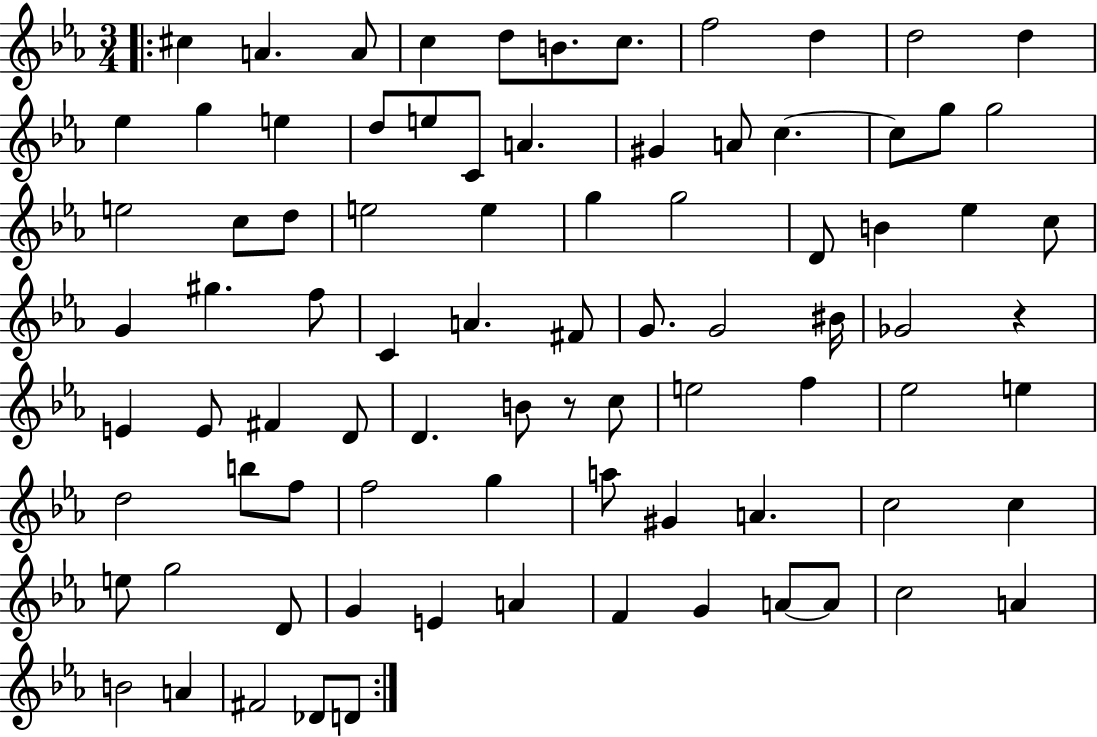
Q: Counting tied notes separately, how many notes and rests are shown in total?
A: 85